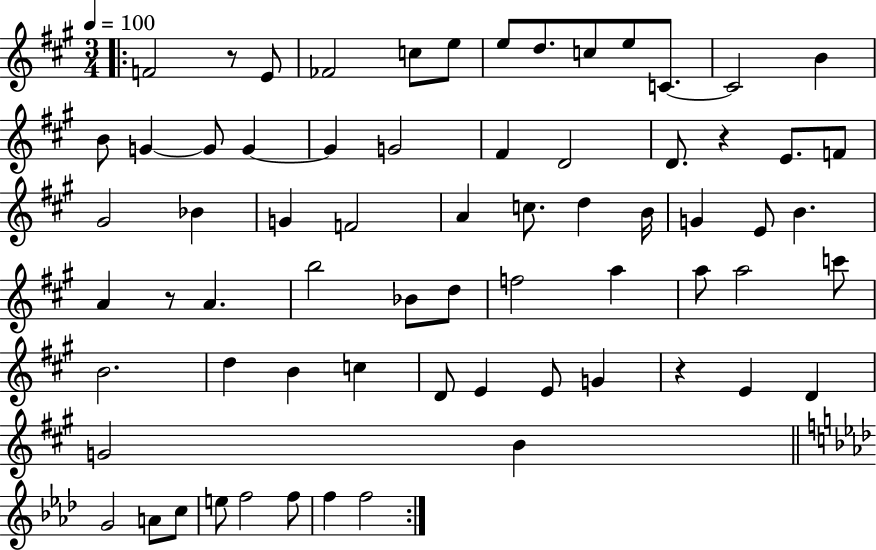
{
  \clef treble
  \numericTimeSignature
  \time 3/4
  \key a \major
  \tempo 4 = 100
  \repeat volta 2 { \bar ".|:" f'2 r8 e'8 | fes'2 c''8 e''8 | e''8 d''8. c''8 e''8 c'8.~ | c'2 b'4 | \break b'8 g'4~ g'8 g'4~ | g'4 g'2 | fis'4 d'2 | d'8. r4 e'8. f'8 | \break gis'2 bes'4 | g'4 f'2 | a'4 c''8. d''4 b'16 | g'4 e'8 b'4. | \break a'4 r8 a'4. | b''2 bes'8 d''8 | f''2 a''4 | a''8 a''2 c'''8 | \break b'2. | d''4 b'4 c''4 | d'8 e'4 e'8 g'4 | r4 e'4 d'4 | \break g'2 b'4 | \bar "||" \break \key aes \major g'2 a'8 c''8 | e''8 f''2 f''8 | f''4 f''2 | }
}